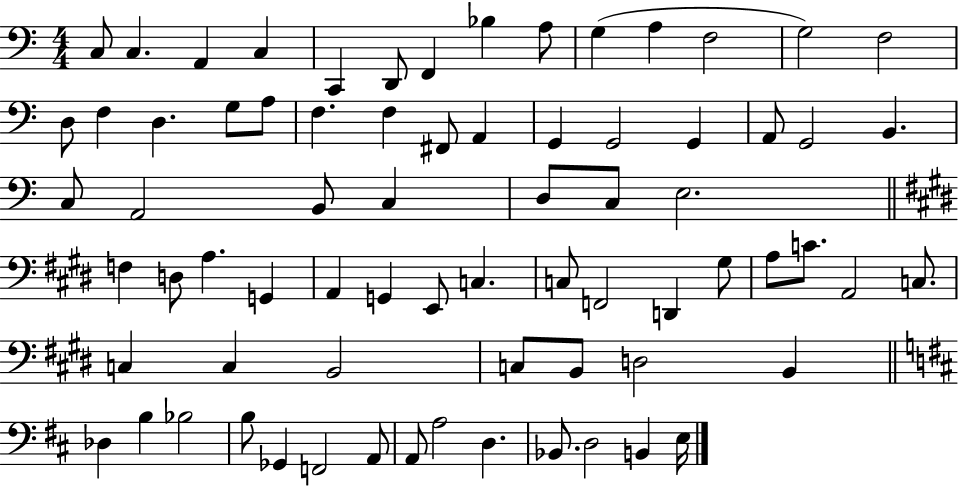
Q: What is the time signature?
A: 4/4